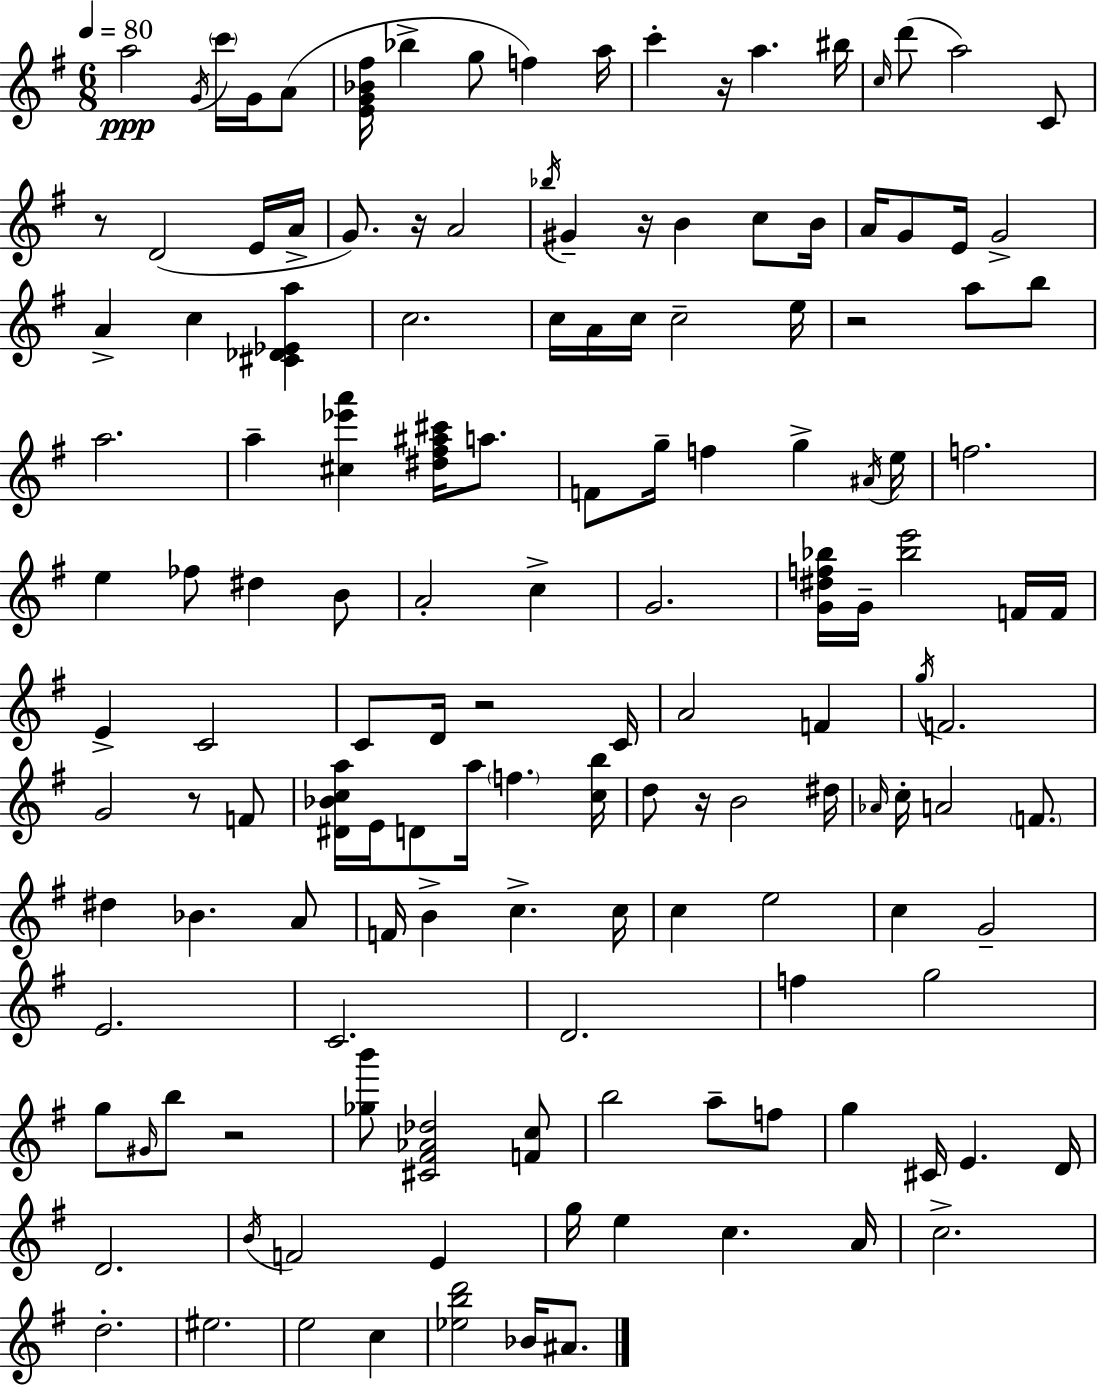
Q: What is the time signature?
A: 6/8